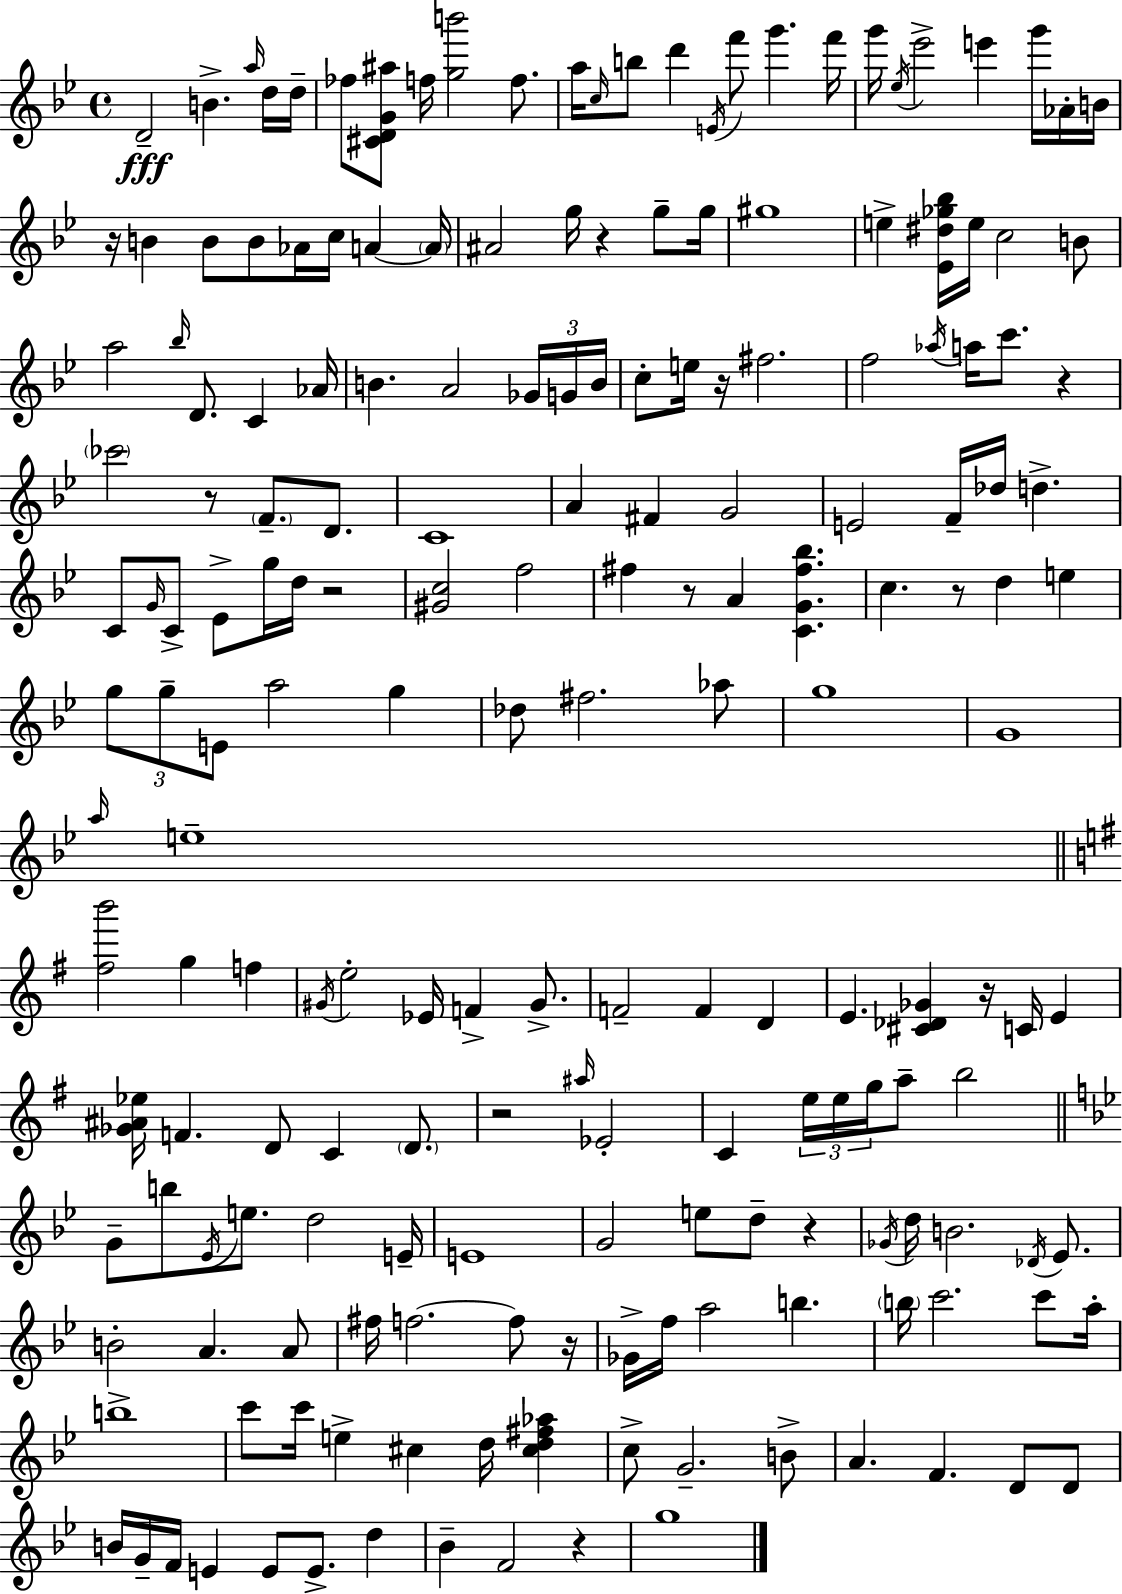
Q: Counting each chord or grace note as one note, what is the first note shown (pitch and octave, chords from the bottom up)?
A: D4